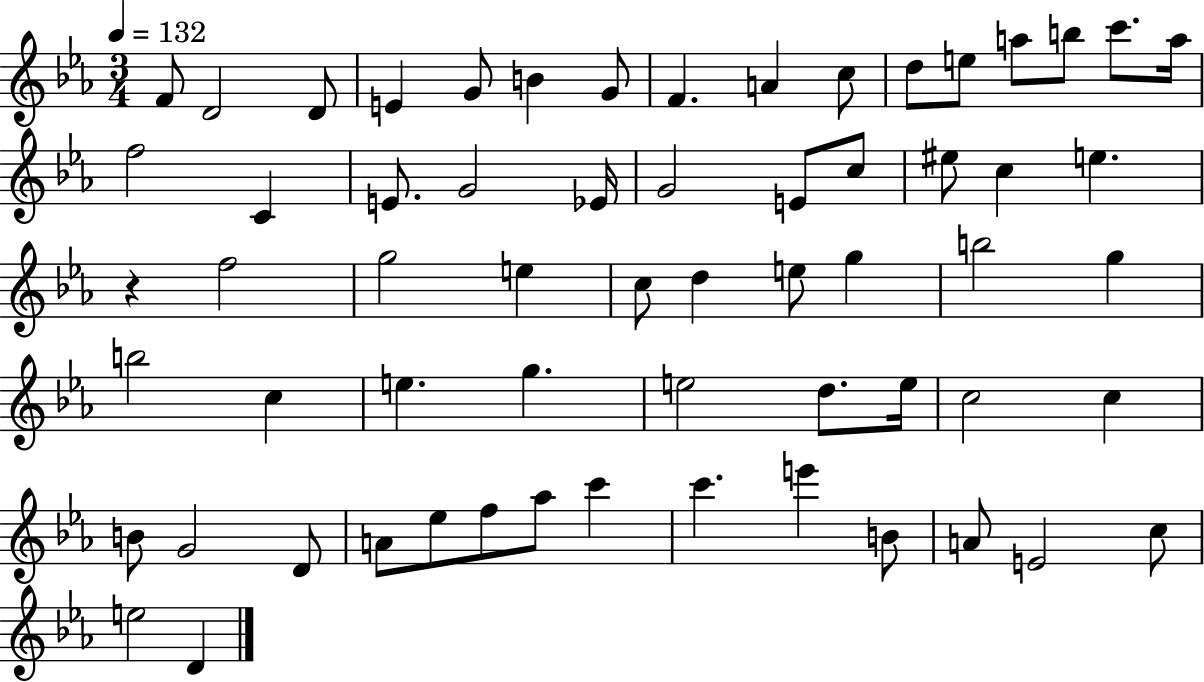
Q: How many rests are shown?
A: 1